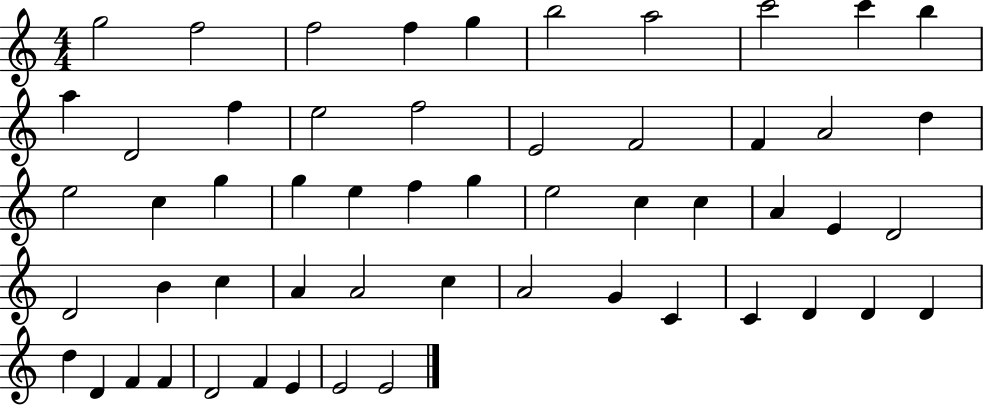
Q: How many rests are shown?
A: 0